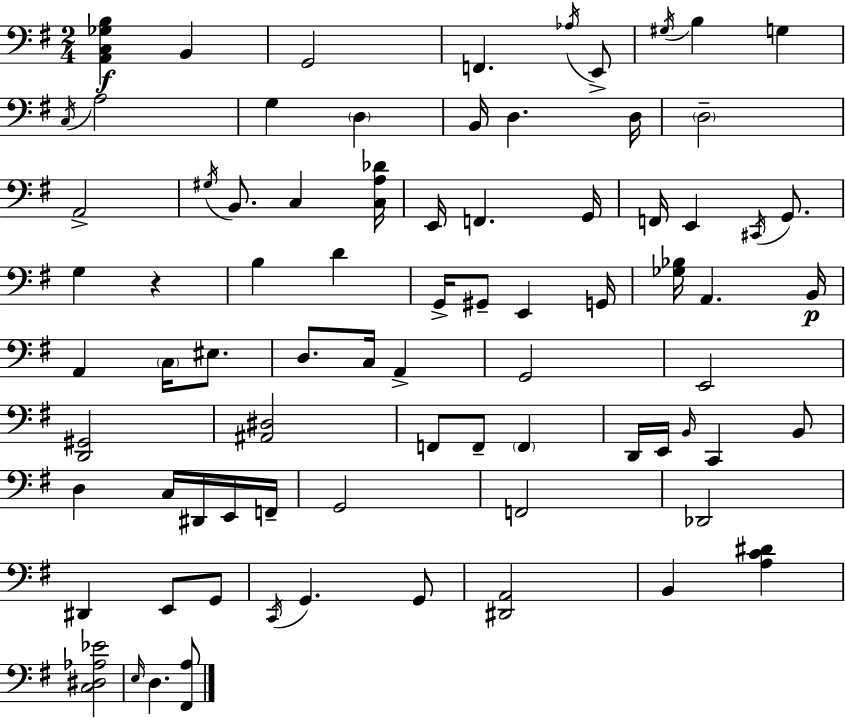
[A2,C3,Gb3,B3]/q B2/q G2/h F2/q. {Ab3/s} E2/e {G#3/s} B3/q G3/q {C3/s} A3/h G3/q D3/q B2/s D3/q. D3/s D3/h A2/h {G#3/s} B2/e. C3/q [C3,A3,Db4]/s E2/s F2/q. G2/s F2/s E2/q {C#2/s} G2/e. G3/q R/q B3/q D4/q G2/s G#2/e E2/q G2/s [Gb3,Bb3]/s A2/q. B2/s A2/q C3/s E#3/e. D3/e. C3/s A2/q G2/h E2/h [D2,G#2]/h [A#2,D#3]/h F2/e F2/e F2/q D2/s E2/s {B2/s} C2/q B2/e D3/q C3/s D#2/s E2/s F2/s G2/h F2/h Db2/h D#2/q E2/e G2/e {C2/s} G2/q. G2/e [D#2,A2]/h B2/q [A3,C4,D#4]/q [C3,D#3,Ab3,Eb4]/h {E3/s} D3/q. [F#2,A3]/e